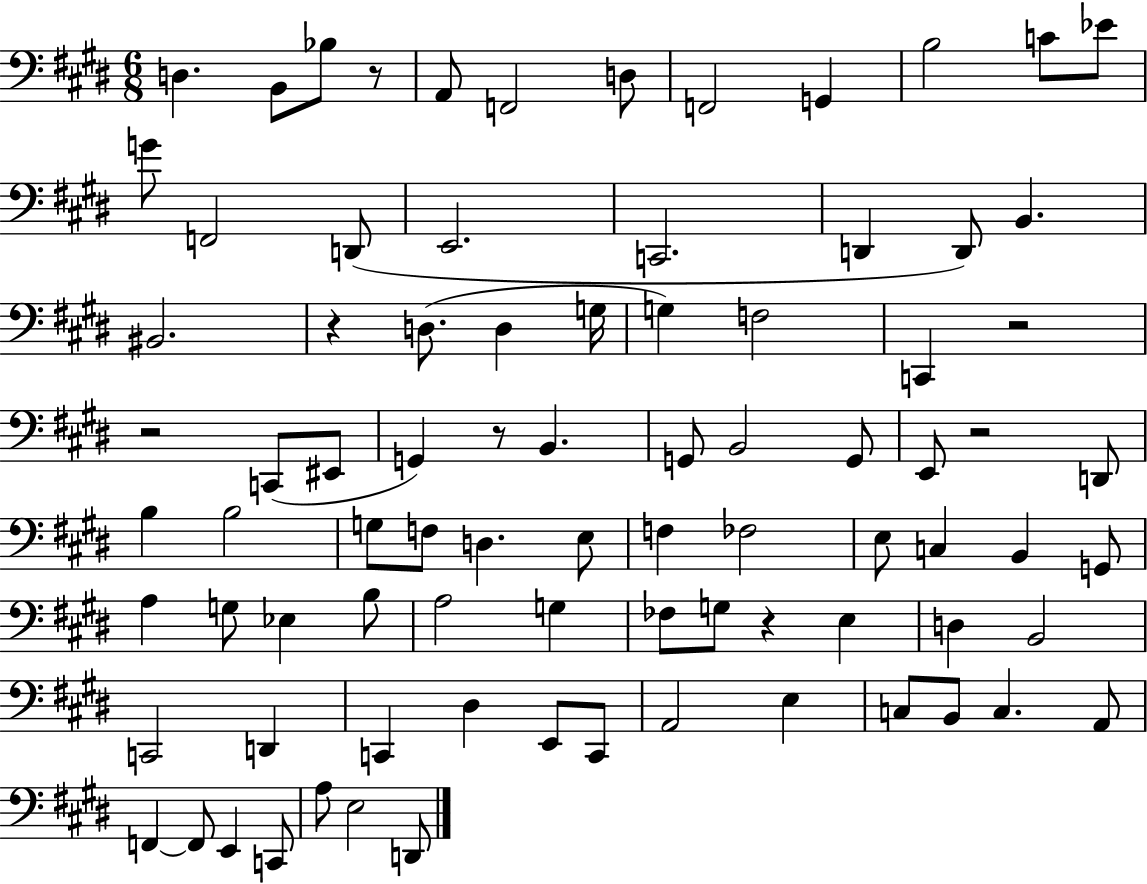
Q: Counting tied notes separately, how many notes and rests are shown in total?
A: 84